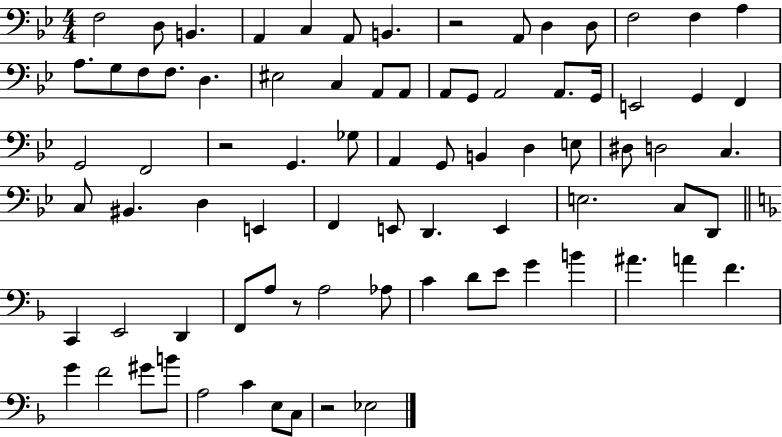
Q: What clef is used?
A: bass